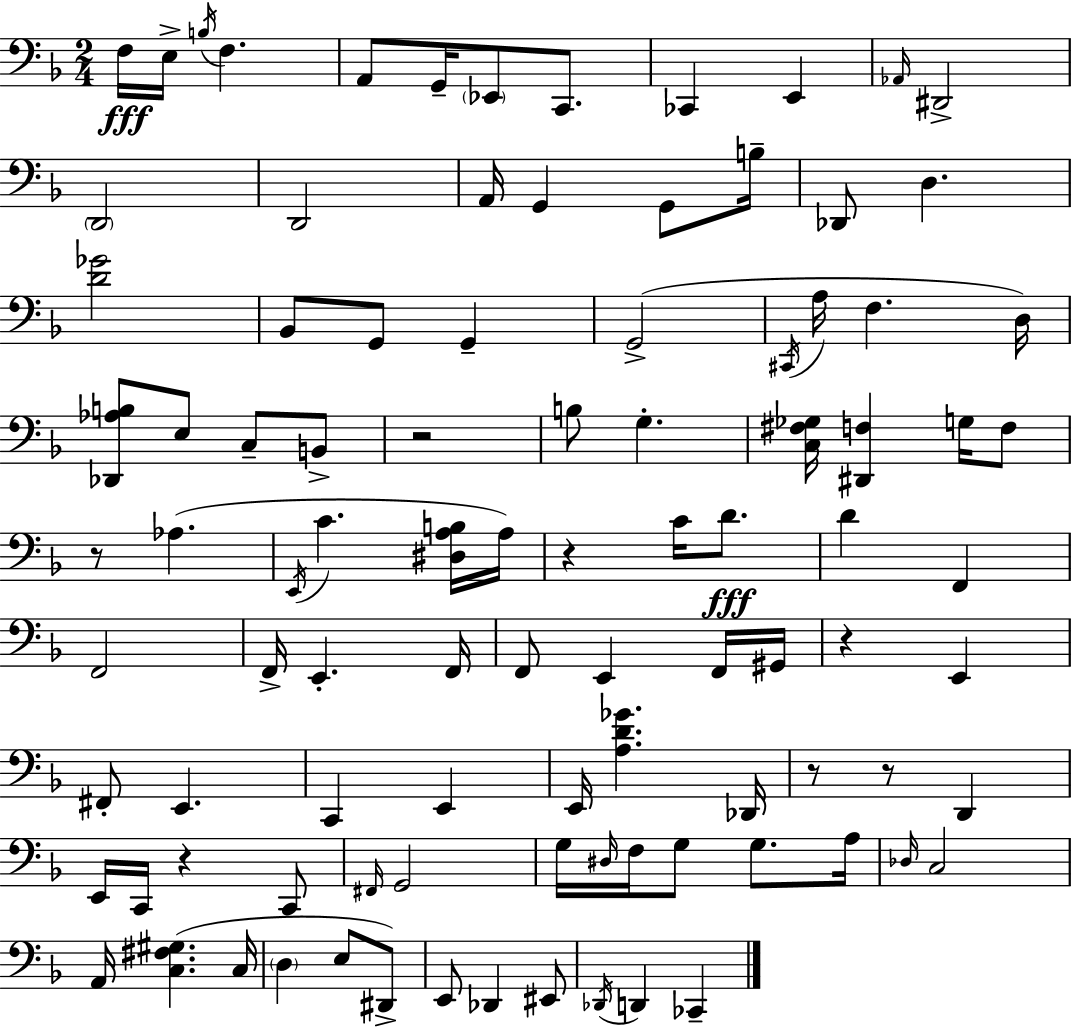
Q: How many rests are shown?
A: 7